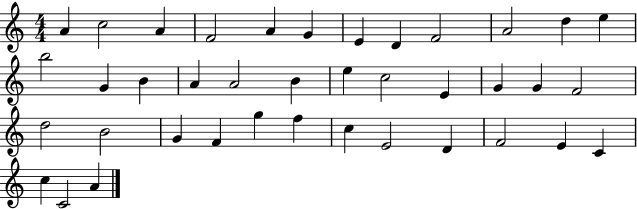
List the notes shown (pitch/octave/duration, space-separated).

A4/q C5/h A4/q F4/h A4/q G4/q E4/q D4/q F4/h A4/h D5/q E5/q B5/h G4/q B4/q A4/q A4/h B4/q E5/q C5/h E4/q G4/q G4/q F4/h D5/h B4/h G4/q F4/q G5/q F5/q C5/q E4/h D4/q F4/h E4/q C4/q C5/q C4/h A4/q